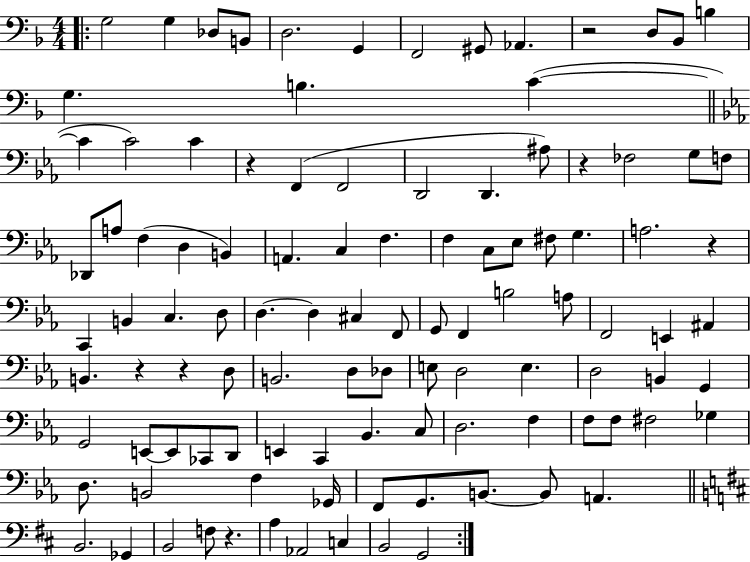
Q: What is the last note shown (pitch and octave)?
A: G2